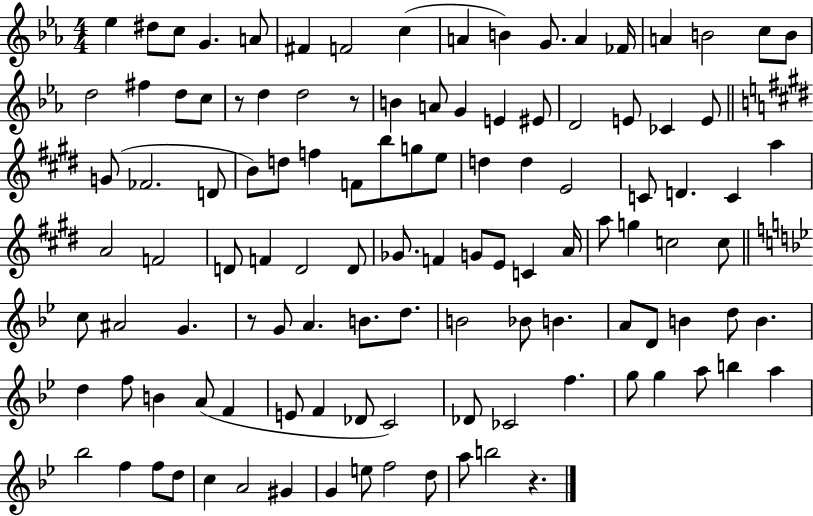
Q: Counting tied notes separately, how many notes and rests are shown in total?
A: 114